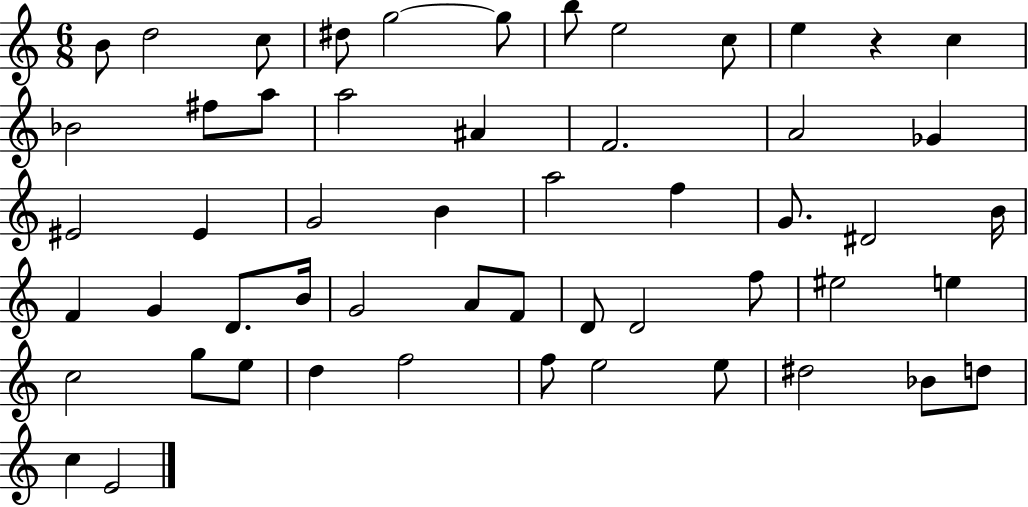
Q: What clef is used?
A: treble